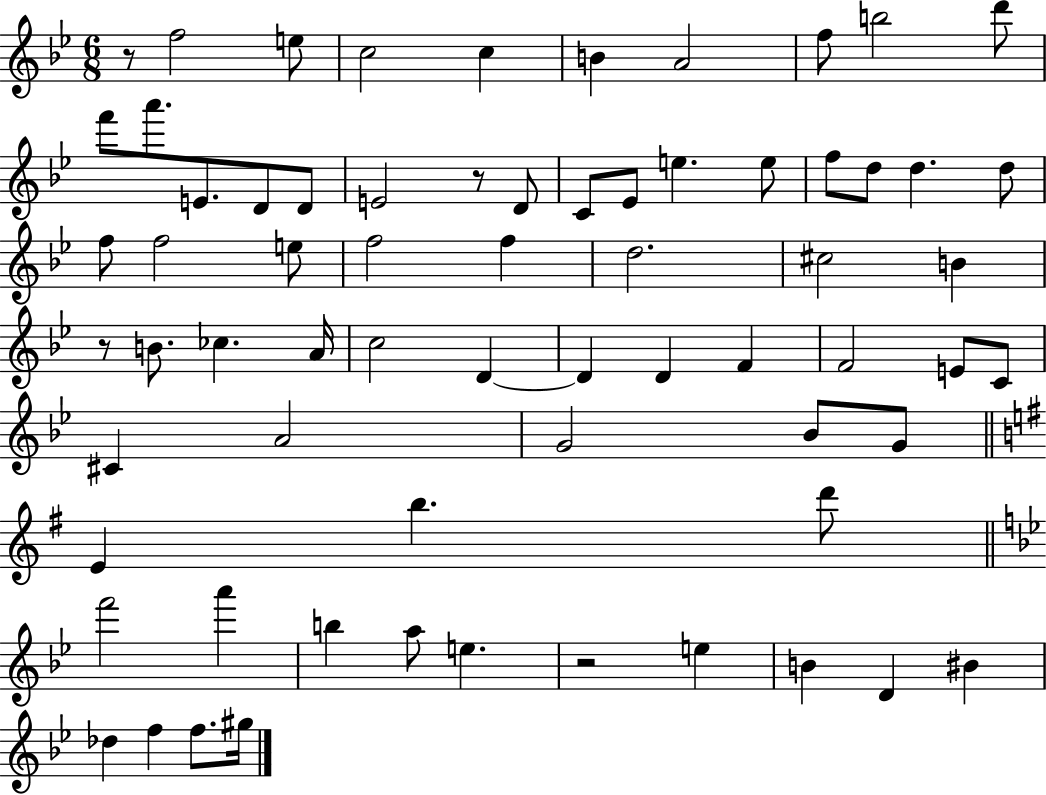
X:1
T:
M:6/8
L:1/8
K:Bb
z f4 =e | c4 c2 | =B2 A4 | f =b4 d' |
f' a'3/2 =E3/2 D D | =E4 z D | C E =e3 =e | f d d3 d |
f f4 =e | f4 f2 | d6 | ^c4 =B2 |
z =B3/2 _c3 A/2 | c4 D2- | D2 D2 F2 | F4 =E C |
^C2 A4 | G4 B G ||
K:G
E2 b3 d' ||
K:Bb
f'4 a'2 | =b2 a =e3 | z4 =e2 | =B2 D2 ^B2 |
_d2 f2 f3/2 ^g/2 |]